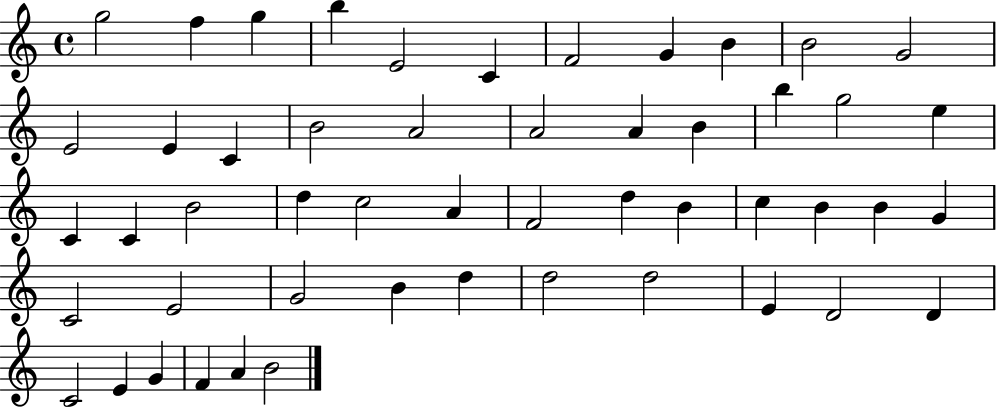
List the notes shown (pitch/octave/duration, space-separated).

G5/h F5/q G5/q B5/q E4/h C4/q F4/h G4/q B4/q B4/h G4/h E4/h E4/q C4/q B4/h A4/h A4/h A4/q B4/q B5/q G5/h E5/q C4/q C4/q B4/h D5/q C5/h A4/q F4/h D5/q B4/q C5/q B4/q B4/q G4/q C4/h E4/h G4/h B4/q D5/q D5/h D5/h E4/q D4/h D4/q C4/h E4/q G4/q F4/q A4/q B4/h